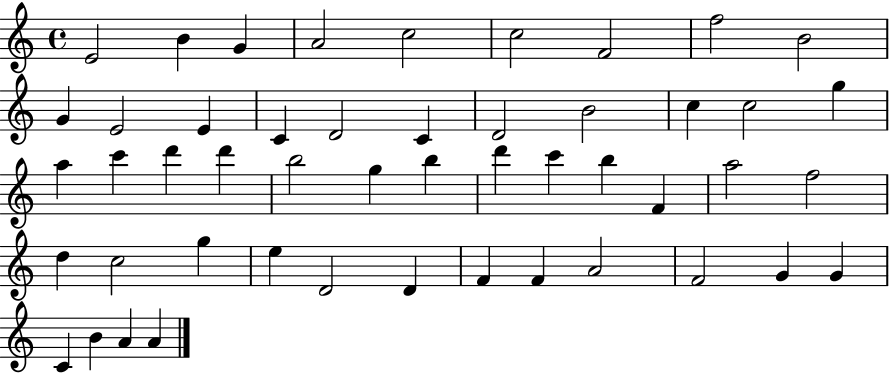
{
  \clef treble
  \time 4/4
  \defaultTimeSignature
  \key c \major
  e'2 b'4 g'4 | a'2 c''2 | c''2 f'2 | f''2 b'2 | \break g'4 e'2 e'4 | c'4 d'2 c'4 | d'2 b'2 | c''4 c''2 g''4 | \break a''4 c'''4 d'''4 d'''4 | b''2 g''4 b''4 | d'''4 c'''4 b''4 f'4 | a''2 f''2 | \break d''4 c''2 g''4 | e''4 d'2 d'4 | f'4 f'4 a'2 | f'2 g'4 g'4 | \break c'4 b'4 a'4 a'4 | \bar "|."
}